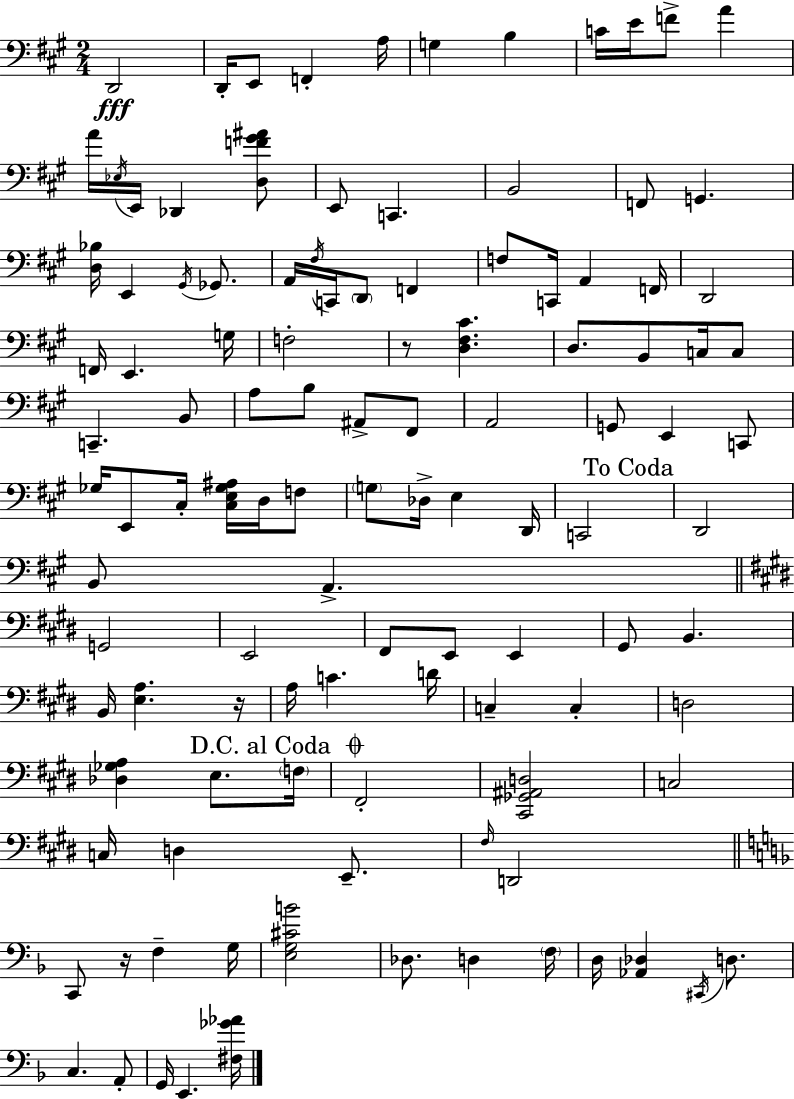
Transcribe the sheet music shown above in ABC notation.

X:1
T:
M:2/4
L:1/8
K:A clef=bass
!fff!D,,4 | .D,,/2 E,, .=F,,2 A,/2 | =G,2 B,2 | =C/2 E/2 !accent!=F A2 |
A/2 {/_E,/2} =E,,/2 _D,,2 [=D,=FG^A] | E,, =C,,3 | B,,4 | =F,, =G,,3 |
[D,_B,]/2 E,,2 {/G,,/2} _G,,3/2 | A,,/2 {/F,/2} =C,,/2 D,, =F,,2 | =F, =C,,/2 A,,2 =F,,/2 | D,,4 |
=F,,/2 E,,3 =G,/2 | .=F,4 | z [D,F,C]3 | D,3/2 B,, =C,/2 =C, |
!tenuto!=C,,3 B,, | A, B, !accent!^A,, F,, | A,,4 | =G,, E,,2 =C,, |
_G,/2 E,, .C,/2 [C,E,_G,^A,]/2 D,/2 =F, | =G, !accent!_D,/2 E,2 =D,,/2 | =C,,4 "^To Coda"| D,,4 |
B,, !accent!A,,3 ||
K:E clef=bass
=G,,4 | E,,4 | F,, E,, E,,2 | G,, B,,3 |
B,,/2 [E,A,]3 z/2 | A,/2 =C3 =D/2 | !tenuto!=C,2 .=C,2 | =D,4 |
[_D,_G,A,]2 E,3/2 =F,/2 "^D.C. al Coda"| !coda!.F,,4 | [C,,_G,,^A,,=D,]4 | =C,4 |
=C,/2 =D,2 !tenuto!E,,3/2 | {F,/2} =D,,4 ||
K:Dm clef=bass
C,, z/2 !tenuto!F,2 G,/2 | [E,G,^C=B]4 | _D,3/2 =D,2 F,/2 | D,/2 [_A,,_D,]2 {/^C,,/2} =D,3/2 |
C,3 .A,, | G,,/2 E,,3 [^F,_G_A]/2 |]